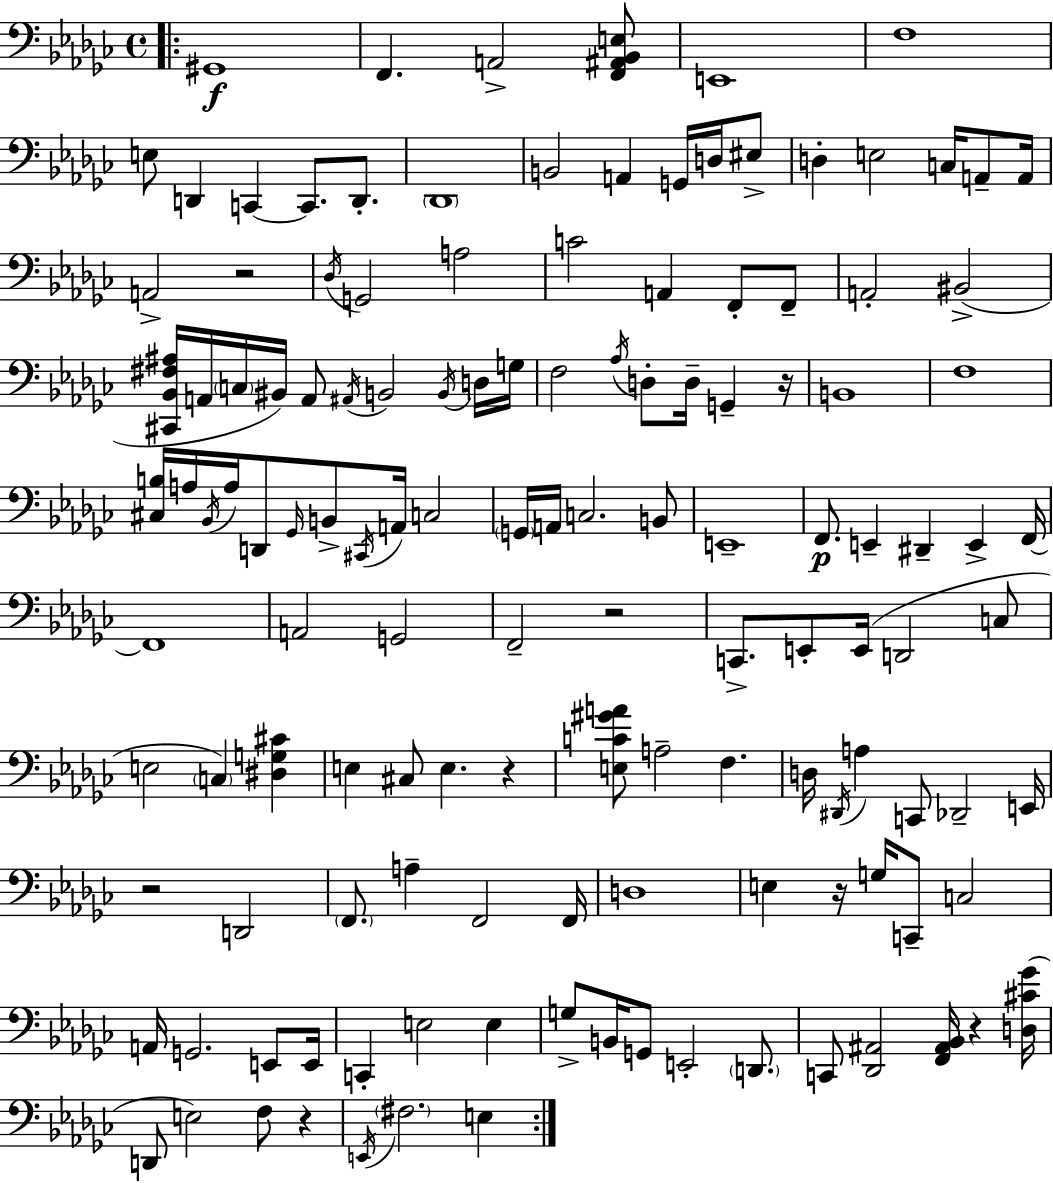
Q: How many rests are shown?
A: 8